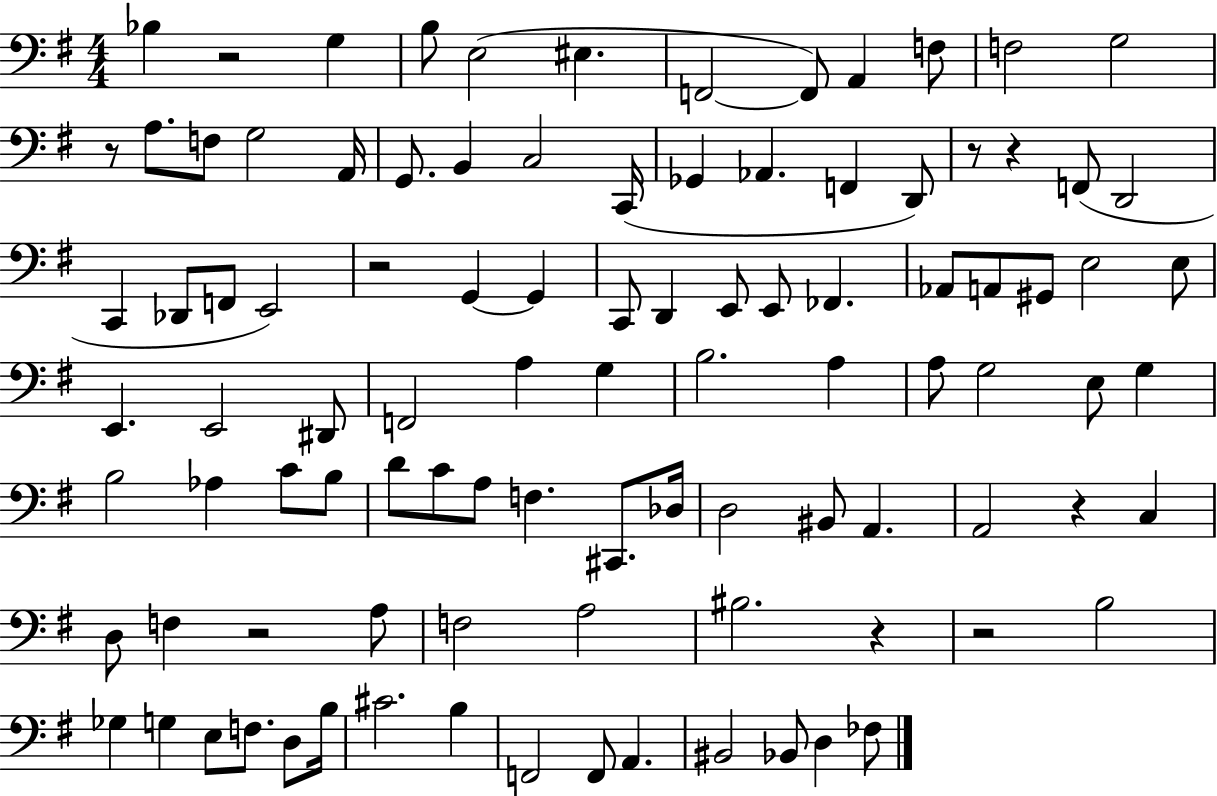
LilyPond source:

{
  \clef bass
  \numericTimeSignature
  \time 4/4
  \key g \major
  bes4 r2 g4 | b8 e2( eis4. | f,2~ f,8) a,4 f8 | f2 g2 | \break r8 a8. f8 g2 a,16 | g,8. b,4 c2 c,16( | ges,4 aes,4. f,4 d,8) | r8 r4 f,8( d,2 | \break c,4 des,8 f,8 e,2) | r2 g,4~ g,4 | c,8 d,4 e,8 e,8 fes,4. | aes,8 a,8 gis,8 e2 e8 | \break e,4. e,2 dis,8 | f,2 a4 g4 | b2. a4 | a8 g2 e8 g4 | \break b2 aes4 c'8 b8 | d'8 c'8 a8 f4. cis,8. des16 | d2 bis,8 a,4. | a,2 r4 c4 | \break d8 f4 r2 a8 | f2 a2 | bis2. r4 | r2 b2 | \break ges4 g4 e8 f8. d8 b16 | cis'2. b4 | f,2 f,8 a,4. | bis,2 bes,8 d4 fes8 | \break \bar "|."
}